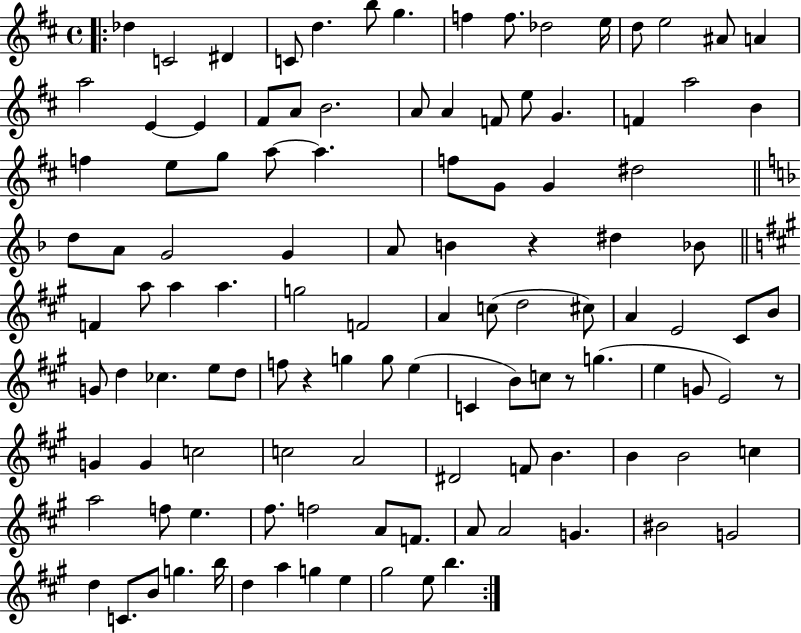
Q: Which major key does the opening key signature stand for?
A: D major